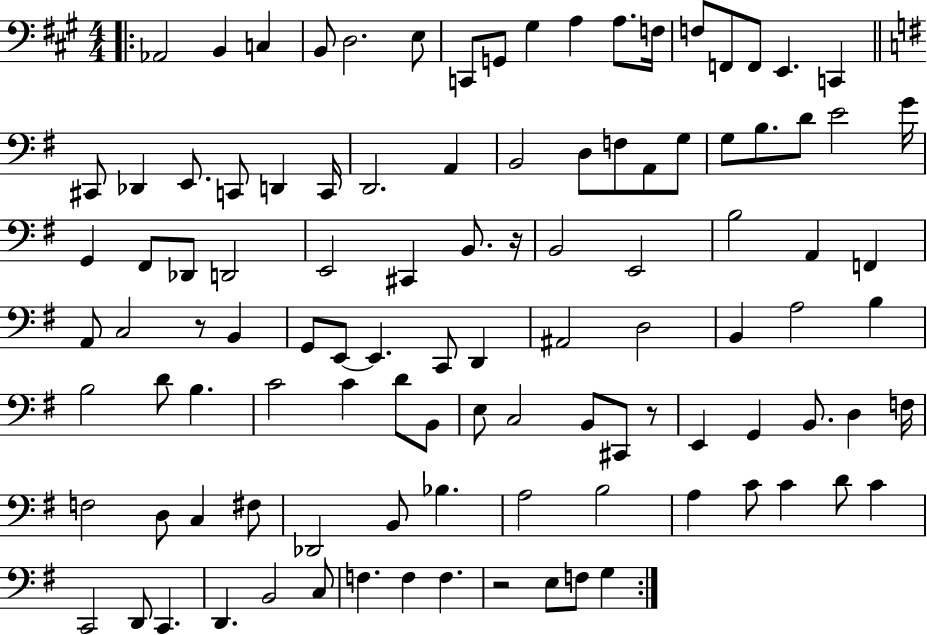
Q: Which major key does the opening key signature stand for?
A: A major